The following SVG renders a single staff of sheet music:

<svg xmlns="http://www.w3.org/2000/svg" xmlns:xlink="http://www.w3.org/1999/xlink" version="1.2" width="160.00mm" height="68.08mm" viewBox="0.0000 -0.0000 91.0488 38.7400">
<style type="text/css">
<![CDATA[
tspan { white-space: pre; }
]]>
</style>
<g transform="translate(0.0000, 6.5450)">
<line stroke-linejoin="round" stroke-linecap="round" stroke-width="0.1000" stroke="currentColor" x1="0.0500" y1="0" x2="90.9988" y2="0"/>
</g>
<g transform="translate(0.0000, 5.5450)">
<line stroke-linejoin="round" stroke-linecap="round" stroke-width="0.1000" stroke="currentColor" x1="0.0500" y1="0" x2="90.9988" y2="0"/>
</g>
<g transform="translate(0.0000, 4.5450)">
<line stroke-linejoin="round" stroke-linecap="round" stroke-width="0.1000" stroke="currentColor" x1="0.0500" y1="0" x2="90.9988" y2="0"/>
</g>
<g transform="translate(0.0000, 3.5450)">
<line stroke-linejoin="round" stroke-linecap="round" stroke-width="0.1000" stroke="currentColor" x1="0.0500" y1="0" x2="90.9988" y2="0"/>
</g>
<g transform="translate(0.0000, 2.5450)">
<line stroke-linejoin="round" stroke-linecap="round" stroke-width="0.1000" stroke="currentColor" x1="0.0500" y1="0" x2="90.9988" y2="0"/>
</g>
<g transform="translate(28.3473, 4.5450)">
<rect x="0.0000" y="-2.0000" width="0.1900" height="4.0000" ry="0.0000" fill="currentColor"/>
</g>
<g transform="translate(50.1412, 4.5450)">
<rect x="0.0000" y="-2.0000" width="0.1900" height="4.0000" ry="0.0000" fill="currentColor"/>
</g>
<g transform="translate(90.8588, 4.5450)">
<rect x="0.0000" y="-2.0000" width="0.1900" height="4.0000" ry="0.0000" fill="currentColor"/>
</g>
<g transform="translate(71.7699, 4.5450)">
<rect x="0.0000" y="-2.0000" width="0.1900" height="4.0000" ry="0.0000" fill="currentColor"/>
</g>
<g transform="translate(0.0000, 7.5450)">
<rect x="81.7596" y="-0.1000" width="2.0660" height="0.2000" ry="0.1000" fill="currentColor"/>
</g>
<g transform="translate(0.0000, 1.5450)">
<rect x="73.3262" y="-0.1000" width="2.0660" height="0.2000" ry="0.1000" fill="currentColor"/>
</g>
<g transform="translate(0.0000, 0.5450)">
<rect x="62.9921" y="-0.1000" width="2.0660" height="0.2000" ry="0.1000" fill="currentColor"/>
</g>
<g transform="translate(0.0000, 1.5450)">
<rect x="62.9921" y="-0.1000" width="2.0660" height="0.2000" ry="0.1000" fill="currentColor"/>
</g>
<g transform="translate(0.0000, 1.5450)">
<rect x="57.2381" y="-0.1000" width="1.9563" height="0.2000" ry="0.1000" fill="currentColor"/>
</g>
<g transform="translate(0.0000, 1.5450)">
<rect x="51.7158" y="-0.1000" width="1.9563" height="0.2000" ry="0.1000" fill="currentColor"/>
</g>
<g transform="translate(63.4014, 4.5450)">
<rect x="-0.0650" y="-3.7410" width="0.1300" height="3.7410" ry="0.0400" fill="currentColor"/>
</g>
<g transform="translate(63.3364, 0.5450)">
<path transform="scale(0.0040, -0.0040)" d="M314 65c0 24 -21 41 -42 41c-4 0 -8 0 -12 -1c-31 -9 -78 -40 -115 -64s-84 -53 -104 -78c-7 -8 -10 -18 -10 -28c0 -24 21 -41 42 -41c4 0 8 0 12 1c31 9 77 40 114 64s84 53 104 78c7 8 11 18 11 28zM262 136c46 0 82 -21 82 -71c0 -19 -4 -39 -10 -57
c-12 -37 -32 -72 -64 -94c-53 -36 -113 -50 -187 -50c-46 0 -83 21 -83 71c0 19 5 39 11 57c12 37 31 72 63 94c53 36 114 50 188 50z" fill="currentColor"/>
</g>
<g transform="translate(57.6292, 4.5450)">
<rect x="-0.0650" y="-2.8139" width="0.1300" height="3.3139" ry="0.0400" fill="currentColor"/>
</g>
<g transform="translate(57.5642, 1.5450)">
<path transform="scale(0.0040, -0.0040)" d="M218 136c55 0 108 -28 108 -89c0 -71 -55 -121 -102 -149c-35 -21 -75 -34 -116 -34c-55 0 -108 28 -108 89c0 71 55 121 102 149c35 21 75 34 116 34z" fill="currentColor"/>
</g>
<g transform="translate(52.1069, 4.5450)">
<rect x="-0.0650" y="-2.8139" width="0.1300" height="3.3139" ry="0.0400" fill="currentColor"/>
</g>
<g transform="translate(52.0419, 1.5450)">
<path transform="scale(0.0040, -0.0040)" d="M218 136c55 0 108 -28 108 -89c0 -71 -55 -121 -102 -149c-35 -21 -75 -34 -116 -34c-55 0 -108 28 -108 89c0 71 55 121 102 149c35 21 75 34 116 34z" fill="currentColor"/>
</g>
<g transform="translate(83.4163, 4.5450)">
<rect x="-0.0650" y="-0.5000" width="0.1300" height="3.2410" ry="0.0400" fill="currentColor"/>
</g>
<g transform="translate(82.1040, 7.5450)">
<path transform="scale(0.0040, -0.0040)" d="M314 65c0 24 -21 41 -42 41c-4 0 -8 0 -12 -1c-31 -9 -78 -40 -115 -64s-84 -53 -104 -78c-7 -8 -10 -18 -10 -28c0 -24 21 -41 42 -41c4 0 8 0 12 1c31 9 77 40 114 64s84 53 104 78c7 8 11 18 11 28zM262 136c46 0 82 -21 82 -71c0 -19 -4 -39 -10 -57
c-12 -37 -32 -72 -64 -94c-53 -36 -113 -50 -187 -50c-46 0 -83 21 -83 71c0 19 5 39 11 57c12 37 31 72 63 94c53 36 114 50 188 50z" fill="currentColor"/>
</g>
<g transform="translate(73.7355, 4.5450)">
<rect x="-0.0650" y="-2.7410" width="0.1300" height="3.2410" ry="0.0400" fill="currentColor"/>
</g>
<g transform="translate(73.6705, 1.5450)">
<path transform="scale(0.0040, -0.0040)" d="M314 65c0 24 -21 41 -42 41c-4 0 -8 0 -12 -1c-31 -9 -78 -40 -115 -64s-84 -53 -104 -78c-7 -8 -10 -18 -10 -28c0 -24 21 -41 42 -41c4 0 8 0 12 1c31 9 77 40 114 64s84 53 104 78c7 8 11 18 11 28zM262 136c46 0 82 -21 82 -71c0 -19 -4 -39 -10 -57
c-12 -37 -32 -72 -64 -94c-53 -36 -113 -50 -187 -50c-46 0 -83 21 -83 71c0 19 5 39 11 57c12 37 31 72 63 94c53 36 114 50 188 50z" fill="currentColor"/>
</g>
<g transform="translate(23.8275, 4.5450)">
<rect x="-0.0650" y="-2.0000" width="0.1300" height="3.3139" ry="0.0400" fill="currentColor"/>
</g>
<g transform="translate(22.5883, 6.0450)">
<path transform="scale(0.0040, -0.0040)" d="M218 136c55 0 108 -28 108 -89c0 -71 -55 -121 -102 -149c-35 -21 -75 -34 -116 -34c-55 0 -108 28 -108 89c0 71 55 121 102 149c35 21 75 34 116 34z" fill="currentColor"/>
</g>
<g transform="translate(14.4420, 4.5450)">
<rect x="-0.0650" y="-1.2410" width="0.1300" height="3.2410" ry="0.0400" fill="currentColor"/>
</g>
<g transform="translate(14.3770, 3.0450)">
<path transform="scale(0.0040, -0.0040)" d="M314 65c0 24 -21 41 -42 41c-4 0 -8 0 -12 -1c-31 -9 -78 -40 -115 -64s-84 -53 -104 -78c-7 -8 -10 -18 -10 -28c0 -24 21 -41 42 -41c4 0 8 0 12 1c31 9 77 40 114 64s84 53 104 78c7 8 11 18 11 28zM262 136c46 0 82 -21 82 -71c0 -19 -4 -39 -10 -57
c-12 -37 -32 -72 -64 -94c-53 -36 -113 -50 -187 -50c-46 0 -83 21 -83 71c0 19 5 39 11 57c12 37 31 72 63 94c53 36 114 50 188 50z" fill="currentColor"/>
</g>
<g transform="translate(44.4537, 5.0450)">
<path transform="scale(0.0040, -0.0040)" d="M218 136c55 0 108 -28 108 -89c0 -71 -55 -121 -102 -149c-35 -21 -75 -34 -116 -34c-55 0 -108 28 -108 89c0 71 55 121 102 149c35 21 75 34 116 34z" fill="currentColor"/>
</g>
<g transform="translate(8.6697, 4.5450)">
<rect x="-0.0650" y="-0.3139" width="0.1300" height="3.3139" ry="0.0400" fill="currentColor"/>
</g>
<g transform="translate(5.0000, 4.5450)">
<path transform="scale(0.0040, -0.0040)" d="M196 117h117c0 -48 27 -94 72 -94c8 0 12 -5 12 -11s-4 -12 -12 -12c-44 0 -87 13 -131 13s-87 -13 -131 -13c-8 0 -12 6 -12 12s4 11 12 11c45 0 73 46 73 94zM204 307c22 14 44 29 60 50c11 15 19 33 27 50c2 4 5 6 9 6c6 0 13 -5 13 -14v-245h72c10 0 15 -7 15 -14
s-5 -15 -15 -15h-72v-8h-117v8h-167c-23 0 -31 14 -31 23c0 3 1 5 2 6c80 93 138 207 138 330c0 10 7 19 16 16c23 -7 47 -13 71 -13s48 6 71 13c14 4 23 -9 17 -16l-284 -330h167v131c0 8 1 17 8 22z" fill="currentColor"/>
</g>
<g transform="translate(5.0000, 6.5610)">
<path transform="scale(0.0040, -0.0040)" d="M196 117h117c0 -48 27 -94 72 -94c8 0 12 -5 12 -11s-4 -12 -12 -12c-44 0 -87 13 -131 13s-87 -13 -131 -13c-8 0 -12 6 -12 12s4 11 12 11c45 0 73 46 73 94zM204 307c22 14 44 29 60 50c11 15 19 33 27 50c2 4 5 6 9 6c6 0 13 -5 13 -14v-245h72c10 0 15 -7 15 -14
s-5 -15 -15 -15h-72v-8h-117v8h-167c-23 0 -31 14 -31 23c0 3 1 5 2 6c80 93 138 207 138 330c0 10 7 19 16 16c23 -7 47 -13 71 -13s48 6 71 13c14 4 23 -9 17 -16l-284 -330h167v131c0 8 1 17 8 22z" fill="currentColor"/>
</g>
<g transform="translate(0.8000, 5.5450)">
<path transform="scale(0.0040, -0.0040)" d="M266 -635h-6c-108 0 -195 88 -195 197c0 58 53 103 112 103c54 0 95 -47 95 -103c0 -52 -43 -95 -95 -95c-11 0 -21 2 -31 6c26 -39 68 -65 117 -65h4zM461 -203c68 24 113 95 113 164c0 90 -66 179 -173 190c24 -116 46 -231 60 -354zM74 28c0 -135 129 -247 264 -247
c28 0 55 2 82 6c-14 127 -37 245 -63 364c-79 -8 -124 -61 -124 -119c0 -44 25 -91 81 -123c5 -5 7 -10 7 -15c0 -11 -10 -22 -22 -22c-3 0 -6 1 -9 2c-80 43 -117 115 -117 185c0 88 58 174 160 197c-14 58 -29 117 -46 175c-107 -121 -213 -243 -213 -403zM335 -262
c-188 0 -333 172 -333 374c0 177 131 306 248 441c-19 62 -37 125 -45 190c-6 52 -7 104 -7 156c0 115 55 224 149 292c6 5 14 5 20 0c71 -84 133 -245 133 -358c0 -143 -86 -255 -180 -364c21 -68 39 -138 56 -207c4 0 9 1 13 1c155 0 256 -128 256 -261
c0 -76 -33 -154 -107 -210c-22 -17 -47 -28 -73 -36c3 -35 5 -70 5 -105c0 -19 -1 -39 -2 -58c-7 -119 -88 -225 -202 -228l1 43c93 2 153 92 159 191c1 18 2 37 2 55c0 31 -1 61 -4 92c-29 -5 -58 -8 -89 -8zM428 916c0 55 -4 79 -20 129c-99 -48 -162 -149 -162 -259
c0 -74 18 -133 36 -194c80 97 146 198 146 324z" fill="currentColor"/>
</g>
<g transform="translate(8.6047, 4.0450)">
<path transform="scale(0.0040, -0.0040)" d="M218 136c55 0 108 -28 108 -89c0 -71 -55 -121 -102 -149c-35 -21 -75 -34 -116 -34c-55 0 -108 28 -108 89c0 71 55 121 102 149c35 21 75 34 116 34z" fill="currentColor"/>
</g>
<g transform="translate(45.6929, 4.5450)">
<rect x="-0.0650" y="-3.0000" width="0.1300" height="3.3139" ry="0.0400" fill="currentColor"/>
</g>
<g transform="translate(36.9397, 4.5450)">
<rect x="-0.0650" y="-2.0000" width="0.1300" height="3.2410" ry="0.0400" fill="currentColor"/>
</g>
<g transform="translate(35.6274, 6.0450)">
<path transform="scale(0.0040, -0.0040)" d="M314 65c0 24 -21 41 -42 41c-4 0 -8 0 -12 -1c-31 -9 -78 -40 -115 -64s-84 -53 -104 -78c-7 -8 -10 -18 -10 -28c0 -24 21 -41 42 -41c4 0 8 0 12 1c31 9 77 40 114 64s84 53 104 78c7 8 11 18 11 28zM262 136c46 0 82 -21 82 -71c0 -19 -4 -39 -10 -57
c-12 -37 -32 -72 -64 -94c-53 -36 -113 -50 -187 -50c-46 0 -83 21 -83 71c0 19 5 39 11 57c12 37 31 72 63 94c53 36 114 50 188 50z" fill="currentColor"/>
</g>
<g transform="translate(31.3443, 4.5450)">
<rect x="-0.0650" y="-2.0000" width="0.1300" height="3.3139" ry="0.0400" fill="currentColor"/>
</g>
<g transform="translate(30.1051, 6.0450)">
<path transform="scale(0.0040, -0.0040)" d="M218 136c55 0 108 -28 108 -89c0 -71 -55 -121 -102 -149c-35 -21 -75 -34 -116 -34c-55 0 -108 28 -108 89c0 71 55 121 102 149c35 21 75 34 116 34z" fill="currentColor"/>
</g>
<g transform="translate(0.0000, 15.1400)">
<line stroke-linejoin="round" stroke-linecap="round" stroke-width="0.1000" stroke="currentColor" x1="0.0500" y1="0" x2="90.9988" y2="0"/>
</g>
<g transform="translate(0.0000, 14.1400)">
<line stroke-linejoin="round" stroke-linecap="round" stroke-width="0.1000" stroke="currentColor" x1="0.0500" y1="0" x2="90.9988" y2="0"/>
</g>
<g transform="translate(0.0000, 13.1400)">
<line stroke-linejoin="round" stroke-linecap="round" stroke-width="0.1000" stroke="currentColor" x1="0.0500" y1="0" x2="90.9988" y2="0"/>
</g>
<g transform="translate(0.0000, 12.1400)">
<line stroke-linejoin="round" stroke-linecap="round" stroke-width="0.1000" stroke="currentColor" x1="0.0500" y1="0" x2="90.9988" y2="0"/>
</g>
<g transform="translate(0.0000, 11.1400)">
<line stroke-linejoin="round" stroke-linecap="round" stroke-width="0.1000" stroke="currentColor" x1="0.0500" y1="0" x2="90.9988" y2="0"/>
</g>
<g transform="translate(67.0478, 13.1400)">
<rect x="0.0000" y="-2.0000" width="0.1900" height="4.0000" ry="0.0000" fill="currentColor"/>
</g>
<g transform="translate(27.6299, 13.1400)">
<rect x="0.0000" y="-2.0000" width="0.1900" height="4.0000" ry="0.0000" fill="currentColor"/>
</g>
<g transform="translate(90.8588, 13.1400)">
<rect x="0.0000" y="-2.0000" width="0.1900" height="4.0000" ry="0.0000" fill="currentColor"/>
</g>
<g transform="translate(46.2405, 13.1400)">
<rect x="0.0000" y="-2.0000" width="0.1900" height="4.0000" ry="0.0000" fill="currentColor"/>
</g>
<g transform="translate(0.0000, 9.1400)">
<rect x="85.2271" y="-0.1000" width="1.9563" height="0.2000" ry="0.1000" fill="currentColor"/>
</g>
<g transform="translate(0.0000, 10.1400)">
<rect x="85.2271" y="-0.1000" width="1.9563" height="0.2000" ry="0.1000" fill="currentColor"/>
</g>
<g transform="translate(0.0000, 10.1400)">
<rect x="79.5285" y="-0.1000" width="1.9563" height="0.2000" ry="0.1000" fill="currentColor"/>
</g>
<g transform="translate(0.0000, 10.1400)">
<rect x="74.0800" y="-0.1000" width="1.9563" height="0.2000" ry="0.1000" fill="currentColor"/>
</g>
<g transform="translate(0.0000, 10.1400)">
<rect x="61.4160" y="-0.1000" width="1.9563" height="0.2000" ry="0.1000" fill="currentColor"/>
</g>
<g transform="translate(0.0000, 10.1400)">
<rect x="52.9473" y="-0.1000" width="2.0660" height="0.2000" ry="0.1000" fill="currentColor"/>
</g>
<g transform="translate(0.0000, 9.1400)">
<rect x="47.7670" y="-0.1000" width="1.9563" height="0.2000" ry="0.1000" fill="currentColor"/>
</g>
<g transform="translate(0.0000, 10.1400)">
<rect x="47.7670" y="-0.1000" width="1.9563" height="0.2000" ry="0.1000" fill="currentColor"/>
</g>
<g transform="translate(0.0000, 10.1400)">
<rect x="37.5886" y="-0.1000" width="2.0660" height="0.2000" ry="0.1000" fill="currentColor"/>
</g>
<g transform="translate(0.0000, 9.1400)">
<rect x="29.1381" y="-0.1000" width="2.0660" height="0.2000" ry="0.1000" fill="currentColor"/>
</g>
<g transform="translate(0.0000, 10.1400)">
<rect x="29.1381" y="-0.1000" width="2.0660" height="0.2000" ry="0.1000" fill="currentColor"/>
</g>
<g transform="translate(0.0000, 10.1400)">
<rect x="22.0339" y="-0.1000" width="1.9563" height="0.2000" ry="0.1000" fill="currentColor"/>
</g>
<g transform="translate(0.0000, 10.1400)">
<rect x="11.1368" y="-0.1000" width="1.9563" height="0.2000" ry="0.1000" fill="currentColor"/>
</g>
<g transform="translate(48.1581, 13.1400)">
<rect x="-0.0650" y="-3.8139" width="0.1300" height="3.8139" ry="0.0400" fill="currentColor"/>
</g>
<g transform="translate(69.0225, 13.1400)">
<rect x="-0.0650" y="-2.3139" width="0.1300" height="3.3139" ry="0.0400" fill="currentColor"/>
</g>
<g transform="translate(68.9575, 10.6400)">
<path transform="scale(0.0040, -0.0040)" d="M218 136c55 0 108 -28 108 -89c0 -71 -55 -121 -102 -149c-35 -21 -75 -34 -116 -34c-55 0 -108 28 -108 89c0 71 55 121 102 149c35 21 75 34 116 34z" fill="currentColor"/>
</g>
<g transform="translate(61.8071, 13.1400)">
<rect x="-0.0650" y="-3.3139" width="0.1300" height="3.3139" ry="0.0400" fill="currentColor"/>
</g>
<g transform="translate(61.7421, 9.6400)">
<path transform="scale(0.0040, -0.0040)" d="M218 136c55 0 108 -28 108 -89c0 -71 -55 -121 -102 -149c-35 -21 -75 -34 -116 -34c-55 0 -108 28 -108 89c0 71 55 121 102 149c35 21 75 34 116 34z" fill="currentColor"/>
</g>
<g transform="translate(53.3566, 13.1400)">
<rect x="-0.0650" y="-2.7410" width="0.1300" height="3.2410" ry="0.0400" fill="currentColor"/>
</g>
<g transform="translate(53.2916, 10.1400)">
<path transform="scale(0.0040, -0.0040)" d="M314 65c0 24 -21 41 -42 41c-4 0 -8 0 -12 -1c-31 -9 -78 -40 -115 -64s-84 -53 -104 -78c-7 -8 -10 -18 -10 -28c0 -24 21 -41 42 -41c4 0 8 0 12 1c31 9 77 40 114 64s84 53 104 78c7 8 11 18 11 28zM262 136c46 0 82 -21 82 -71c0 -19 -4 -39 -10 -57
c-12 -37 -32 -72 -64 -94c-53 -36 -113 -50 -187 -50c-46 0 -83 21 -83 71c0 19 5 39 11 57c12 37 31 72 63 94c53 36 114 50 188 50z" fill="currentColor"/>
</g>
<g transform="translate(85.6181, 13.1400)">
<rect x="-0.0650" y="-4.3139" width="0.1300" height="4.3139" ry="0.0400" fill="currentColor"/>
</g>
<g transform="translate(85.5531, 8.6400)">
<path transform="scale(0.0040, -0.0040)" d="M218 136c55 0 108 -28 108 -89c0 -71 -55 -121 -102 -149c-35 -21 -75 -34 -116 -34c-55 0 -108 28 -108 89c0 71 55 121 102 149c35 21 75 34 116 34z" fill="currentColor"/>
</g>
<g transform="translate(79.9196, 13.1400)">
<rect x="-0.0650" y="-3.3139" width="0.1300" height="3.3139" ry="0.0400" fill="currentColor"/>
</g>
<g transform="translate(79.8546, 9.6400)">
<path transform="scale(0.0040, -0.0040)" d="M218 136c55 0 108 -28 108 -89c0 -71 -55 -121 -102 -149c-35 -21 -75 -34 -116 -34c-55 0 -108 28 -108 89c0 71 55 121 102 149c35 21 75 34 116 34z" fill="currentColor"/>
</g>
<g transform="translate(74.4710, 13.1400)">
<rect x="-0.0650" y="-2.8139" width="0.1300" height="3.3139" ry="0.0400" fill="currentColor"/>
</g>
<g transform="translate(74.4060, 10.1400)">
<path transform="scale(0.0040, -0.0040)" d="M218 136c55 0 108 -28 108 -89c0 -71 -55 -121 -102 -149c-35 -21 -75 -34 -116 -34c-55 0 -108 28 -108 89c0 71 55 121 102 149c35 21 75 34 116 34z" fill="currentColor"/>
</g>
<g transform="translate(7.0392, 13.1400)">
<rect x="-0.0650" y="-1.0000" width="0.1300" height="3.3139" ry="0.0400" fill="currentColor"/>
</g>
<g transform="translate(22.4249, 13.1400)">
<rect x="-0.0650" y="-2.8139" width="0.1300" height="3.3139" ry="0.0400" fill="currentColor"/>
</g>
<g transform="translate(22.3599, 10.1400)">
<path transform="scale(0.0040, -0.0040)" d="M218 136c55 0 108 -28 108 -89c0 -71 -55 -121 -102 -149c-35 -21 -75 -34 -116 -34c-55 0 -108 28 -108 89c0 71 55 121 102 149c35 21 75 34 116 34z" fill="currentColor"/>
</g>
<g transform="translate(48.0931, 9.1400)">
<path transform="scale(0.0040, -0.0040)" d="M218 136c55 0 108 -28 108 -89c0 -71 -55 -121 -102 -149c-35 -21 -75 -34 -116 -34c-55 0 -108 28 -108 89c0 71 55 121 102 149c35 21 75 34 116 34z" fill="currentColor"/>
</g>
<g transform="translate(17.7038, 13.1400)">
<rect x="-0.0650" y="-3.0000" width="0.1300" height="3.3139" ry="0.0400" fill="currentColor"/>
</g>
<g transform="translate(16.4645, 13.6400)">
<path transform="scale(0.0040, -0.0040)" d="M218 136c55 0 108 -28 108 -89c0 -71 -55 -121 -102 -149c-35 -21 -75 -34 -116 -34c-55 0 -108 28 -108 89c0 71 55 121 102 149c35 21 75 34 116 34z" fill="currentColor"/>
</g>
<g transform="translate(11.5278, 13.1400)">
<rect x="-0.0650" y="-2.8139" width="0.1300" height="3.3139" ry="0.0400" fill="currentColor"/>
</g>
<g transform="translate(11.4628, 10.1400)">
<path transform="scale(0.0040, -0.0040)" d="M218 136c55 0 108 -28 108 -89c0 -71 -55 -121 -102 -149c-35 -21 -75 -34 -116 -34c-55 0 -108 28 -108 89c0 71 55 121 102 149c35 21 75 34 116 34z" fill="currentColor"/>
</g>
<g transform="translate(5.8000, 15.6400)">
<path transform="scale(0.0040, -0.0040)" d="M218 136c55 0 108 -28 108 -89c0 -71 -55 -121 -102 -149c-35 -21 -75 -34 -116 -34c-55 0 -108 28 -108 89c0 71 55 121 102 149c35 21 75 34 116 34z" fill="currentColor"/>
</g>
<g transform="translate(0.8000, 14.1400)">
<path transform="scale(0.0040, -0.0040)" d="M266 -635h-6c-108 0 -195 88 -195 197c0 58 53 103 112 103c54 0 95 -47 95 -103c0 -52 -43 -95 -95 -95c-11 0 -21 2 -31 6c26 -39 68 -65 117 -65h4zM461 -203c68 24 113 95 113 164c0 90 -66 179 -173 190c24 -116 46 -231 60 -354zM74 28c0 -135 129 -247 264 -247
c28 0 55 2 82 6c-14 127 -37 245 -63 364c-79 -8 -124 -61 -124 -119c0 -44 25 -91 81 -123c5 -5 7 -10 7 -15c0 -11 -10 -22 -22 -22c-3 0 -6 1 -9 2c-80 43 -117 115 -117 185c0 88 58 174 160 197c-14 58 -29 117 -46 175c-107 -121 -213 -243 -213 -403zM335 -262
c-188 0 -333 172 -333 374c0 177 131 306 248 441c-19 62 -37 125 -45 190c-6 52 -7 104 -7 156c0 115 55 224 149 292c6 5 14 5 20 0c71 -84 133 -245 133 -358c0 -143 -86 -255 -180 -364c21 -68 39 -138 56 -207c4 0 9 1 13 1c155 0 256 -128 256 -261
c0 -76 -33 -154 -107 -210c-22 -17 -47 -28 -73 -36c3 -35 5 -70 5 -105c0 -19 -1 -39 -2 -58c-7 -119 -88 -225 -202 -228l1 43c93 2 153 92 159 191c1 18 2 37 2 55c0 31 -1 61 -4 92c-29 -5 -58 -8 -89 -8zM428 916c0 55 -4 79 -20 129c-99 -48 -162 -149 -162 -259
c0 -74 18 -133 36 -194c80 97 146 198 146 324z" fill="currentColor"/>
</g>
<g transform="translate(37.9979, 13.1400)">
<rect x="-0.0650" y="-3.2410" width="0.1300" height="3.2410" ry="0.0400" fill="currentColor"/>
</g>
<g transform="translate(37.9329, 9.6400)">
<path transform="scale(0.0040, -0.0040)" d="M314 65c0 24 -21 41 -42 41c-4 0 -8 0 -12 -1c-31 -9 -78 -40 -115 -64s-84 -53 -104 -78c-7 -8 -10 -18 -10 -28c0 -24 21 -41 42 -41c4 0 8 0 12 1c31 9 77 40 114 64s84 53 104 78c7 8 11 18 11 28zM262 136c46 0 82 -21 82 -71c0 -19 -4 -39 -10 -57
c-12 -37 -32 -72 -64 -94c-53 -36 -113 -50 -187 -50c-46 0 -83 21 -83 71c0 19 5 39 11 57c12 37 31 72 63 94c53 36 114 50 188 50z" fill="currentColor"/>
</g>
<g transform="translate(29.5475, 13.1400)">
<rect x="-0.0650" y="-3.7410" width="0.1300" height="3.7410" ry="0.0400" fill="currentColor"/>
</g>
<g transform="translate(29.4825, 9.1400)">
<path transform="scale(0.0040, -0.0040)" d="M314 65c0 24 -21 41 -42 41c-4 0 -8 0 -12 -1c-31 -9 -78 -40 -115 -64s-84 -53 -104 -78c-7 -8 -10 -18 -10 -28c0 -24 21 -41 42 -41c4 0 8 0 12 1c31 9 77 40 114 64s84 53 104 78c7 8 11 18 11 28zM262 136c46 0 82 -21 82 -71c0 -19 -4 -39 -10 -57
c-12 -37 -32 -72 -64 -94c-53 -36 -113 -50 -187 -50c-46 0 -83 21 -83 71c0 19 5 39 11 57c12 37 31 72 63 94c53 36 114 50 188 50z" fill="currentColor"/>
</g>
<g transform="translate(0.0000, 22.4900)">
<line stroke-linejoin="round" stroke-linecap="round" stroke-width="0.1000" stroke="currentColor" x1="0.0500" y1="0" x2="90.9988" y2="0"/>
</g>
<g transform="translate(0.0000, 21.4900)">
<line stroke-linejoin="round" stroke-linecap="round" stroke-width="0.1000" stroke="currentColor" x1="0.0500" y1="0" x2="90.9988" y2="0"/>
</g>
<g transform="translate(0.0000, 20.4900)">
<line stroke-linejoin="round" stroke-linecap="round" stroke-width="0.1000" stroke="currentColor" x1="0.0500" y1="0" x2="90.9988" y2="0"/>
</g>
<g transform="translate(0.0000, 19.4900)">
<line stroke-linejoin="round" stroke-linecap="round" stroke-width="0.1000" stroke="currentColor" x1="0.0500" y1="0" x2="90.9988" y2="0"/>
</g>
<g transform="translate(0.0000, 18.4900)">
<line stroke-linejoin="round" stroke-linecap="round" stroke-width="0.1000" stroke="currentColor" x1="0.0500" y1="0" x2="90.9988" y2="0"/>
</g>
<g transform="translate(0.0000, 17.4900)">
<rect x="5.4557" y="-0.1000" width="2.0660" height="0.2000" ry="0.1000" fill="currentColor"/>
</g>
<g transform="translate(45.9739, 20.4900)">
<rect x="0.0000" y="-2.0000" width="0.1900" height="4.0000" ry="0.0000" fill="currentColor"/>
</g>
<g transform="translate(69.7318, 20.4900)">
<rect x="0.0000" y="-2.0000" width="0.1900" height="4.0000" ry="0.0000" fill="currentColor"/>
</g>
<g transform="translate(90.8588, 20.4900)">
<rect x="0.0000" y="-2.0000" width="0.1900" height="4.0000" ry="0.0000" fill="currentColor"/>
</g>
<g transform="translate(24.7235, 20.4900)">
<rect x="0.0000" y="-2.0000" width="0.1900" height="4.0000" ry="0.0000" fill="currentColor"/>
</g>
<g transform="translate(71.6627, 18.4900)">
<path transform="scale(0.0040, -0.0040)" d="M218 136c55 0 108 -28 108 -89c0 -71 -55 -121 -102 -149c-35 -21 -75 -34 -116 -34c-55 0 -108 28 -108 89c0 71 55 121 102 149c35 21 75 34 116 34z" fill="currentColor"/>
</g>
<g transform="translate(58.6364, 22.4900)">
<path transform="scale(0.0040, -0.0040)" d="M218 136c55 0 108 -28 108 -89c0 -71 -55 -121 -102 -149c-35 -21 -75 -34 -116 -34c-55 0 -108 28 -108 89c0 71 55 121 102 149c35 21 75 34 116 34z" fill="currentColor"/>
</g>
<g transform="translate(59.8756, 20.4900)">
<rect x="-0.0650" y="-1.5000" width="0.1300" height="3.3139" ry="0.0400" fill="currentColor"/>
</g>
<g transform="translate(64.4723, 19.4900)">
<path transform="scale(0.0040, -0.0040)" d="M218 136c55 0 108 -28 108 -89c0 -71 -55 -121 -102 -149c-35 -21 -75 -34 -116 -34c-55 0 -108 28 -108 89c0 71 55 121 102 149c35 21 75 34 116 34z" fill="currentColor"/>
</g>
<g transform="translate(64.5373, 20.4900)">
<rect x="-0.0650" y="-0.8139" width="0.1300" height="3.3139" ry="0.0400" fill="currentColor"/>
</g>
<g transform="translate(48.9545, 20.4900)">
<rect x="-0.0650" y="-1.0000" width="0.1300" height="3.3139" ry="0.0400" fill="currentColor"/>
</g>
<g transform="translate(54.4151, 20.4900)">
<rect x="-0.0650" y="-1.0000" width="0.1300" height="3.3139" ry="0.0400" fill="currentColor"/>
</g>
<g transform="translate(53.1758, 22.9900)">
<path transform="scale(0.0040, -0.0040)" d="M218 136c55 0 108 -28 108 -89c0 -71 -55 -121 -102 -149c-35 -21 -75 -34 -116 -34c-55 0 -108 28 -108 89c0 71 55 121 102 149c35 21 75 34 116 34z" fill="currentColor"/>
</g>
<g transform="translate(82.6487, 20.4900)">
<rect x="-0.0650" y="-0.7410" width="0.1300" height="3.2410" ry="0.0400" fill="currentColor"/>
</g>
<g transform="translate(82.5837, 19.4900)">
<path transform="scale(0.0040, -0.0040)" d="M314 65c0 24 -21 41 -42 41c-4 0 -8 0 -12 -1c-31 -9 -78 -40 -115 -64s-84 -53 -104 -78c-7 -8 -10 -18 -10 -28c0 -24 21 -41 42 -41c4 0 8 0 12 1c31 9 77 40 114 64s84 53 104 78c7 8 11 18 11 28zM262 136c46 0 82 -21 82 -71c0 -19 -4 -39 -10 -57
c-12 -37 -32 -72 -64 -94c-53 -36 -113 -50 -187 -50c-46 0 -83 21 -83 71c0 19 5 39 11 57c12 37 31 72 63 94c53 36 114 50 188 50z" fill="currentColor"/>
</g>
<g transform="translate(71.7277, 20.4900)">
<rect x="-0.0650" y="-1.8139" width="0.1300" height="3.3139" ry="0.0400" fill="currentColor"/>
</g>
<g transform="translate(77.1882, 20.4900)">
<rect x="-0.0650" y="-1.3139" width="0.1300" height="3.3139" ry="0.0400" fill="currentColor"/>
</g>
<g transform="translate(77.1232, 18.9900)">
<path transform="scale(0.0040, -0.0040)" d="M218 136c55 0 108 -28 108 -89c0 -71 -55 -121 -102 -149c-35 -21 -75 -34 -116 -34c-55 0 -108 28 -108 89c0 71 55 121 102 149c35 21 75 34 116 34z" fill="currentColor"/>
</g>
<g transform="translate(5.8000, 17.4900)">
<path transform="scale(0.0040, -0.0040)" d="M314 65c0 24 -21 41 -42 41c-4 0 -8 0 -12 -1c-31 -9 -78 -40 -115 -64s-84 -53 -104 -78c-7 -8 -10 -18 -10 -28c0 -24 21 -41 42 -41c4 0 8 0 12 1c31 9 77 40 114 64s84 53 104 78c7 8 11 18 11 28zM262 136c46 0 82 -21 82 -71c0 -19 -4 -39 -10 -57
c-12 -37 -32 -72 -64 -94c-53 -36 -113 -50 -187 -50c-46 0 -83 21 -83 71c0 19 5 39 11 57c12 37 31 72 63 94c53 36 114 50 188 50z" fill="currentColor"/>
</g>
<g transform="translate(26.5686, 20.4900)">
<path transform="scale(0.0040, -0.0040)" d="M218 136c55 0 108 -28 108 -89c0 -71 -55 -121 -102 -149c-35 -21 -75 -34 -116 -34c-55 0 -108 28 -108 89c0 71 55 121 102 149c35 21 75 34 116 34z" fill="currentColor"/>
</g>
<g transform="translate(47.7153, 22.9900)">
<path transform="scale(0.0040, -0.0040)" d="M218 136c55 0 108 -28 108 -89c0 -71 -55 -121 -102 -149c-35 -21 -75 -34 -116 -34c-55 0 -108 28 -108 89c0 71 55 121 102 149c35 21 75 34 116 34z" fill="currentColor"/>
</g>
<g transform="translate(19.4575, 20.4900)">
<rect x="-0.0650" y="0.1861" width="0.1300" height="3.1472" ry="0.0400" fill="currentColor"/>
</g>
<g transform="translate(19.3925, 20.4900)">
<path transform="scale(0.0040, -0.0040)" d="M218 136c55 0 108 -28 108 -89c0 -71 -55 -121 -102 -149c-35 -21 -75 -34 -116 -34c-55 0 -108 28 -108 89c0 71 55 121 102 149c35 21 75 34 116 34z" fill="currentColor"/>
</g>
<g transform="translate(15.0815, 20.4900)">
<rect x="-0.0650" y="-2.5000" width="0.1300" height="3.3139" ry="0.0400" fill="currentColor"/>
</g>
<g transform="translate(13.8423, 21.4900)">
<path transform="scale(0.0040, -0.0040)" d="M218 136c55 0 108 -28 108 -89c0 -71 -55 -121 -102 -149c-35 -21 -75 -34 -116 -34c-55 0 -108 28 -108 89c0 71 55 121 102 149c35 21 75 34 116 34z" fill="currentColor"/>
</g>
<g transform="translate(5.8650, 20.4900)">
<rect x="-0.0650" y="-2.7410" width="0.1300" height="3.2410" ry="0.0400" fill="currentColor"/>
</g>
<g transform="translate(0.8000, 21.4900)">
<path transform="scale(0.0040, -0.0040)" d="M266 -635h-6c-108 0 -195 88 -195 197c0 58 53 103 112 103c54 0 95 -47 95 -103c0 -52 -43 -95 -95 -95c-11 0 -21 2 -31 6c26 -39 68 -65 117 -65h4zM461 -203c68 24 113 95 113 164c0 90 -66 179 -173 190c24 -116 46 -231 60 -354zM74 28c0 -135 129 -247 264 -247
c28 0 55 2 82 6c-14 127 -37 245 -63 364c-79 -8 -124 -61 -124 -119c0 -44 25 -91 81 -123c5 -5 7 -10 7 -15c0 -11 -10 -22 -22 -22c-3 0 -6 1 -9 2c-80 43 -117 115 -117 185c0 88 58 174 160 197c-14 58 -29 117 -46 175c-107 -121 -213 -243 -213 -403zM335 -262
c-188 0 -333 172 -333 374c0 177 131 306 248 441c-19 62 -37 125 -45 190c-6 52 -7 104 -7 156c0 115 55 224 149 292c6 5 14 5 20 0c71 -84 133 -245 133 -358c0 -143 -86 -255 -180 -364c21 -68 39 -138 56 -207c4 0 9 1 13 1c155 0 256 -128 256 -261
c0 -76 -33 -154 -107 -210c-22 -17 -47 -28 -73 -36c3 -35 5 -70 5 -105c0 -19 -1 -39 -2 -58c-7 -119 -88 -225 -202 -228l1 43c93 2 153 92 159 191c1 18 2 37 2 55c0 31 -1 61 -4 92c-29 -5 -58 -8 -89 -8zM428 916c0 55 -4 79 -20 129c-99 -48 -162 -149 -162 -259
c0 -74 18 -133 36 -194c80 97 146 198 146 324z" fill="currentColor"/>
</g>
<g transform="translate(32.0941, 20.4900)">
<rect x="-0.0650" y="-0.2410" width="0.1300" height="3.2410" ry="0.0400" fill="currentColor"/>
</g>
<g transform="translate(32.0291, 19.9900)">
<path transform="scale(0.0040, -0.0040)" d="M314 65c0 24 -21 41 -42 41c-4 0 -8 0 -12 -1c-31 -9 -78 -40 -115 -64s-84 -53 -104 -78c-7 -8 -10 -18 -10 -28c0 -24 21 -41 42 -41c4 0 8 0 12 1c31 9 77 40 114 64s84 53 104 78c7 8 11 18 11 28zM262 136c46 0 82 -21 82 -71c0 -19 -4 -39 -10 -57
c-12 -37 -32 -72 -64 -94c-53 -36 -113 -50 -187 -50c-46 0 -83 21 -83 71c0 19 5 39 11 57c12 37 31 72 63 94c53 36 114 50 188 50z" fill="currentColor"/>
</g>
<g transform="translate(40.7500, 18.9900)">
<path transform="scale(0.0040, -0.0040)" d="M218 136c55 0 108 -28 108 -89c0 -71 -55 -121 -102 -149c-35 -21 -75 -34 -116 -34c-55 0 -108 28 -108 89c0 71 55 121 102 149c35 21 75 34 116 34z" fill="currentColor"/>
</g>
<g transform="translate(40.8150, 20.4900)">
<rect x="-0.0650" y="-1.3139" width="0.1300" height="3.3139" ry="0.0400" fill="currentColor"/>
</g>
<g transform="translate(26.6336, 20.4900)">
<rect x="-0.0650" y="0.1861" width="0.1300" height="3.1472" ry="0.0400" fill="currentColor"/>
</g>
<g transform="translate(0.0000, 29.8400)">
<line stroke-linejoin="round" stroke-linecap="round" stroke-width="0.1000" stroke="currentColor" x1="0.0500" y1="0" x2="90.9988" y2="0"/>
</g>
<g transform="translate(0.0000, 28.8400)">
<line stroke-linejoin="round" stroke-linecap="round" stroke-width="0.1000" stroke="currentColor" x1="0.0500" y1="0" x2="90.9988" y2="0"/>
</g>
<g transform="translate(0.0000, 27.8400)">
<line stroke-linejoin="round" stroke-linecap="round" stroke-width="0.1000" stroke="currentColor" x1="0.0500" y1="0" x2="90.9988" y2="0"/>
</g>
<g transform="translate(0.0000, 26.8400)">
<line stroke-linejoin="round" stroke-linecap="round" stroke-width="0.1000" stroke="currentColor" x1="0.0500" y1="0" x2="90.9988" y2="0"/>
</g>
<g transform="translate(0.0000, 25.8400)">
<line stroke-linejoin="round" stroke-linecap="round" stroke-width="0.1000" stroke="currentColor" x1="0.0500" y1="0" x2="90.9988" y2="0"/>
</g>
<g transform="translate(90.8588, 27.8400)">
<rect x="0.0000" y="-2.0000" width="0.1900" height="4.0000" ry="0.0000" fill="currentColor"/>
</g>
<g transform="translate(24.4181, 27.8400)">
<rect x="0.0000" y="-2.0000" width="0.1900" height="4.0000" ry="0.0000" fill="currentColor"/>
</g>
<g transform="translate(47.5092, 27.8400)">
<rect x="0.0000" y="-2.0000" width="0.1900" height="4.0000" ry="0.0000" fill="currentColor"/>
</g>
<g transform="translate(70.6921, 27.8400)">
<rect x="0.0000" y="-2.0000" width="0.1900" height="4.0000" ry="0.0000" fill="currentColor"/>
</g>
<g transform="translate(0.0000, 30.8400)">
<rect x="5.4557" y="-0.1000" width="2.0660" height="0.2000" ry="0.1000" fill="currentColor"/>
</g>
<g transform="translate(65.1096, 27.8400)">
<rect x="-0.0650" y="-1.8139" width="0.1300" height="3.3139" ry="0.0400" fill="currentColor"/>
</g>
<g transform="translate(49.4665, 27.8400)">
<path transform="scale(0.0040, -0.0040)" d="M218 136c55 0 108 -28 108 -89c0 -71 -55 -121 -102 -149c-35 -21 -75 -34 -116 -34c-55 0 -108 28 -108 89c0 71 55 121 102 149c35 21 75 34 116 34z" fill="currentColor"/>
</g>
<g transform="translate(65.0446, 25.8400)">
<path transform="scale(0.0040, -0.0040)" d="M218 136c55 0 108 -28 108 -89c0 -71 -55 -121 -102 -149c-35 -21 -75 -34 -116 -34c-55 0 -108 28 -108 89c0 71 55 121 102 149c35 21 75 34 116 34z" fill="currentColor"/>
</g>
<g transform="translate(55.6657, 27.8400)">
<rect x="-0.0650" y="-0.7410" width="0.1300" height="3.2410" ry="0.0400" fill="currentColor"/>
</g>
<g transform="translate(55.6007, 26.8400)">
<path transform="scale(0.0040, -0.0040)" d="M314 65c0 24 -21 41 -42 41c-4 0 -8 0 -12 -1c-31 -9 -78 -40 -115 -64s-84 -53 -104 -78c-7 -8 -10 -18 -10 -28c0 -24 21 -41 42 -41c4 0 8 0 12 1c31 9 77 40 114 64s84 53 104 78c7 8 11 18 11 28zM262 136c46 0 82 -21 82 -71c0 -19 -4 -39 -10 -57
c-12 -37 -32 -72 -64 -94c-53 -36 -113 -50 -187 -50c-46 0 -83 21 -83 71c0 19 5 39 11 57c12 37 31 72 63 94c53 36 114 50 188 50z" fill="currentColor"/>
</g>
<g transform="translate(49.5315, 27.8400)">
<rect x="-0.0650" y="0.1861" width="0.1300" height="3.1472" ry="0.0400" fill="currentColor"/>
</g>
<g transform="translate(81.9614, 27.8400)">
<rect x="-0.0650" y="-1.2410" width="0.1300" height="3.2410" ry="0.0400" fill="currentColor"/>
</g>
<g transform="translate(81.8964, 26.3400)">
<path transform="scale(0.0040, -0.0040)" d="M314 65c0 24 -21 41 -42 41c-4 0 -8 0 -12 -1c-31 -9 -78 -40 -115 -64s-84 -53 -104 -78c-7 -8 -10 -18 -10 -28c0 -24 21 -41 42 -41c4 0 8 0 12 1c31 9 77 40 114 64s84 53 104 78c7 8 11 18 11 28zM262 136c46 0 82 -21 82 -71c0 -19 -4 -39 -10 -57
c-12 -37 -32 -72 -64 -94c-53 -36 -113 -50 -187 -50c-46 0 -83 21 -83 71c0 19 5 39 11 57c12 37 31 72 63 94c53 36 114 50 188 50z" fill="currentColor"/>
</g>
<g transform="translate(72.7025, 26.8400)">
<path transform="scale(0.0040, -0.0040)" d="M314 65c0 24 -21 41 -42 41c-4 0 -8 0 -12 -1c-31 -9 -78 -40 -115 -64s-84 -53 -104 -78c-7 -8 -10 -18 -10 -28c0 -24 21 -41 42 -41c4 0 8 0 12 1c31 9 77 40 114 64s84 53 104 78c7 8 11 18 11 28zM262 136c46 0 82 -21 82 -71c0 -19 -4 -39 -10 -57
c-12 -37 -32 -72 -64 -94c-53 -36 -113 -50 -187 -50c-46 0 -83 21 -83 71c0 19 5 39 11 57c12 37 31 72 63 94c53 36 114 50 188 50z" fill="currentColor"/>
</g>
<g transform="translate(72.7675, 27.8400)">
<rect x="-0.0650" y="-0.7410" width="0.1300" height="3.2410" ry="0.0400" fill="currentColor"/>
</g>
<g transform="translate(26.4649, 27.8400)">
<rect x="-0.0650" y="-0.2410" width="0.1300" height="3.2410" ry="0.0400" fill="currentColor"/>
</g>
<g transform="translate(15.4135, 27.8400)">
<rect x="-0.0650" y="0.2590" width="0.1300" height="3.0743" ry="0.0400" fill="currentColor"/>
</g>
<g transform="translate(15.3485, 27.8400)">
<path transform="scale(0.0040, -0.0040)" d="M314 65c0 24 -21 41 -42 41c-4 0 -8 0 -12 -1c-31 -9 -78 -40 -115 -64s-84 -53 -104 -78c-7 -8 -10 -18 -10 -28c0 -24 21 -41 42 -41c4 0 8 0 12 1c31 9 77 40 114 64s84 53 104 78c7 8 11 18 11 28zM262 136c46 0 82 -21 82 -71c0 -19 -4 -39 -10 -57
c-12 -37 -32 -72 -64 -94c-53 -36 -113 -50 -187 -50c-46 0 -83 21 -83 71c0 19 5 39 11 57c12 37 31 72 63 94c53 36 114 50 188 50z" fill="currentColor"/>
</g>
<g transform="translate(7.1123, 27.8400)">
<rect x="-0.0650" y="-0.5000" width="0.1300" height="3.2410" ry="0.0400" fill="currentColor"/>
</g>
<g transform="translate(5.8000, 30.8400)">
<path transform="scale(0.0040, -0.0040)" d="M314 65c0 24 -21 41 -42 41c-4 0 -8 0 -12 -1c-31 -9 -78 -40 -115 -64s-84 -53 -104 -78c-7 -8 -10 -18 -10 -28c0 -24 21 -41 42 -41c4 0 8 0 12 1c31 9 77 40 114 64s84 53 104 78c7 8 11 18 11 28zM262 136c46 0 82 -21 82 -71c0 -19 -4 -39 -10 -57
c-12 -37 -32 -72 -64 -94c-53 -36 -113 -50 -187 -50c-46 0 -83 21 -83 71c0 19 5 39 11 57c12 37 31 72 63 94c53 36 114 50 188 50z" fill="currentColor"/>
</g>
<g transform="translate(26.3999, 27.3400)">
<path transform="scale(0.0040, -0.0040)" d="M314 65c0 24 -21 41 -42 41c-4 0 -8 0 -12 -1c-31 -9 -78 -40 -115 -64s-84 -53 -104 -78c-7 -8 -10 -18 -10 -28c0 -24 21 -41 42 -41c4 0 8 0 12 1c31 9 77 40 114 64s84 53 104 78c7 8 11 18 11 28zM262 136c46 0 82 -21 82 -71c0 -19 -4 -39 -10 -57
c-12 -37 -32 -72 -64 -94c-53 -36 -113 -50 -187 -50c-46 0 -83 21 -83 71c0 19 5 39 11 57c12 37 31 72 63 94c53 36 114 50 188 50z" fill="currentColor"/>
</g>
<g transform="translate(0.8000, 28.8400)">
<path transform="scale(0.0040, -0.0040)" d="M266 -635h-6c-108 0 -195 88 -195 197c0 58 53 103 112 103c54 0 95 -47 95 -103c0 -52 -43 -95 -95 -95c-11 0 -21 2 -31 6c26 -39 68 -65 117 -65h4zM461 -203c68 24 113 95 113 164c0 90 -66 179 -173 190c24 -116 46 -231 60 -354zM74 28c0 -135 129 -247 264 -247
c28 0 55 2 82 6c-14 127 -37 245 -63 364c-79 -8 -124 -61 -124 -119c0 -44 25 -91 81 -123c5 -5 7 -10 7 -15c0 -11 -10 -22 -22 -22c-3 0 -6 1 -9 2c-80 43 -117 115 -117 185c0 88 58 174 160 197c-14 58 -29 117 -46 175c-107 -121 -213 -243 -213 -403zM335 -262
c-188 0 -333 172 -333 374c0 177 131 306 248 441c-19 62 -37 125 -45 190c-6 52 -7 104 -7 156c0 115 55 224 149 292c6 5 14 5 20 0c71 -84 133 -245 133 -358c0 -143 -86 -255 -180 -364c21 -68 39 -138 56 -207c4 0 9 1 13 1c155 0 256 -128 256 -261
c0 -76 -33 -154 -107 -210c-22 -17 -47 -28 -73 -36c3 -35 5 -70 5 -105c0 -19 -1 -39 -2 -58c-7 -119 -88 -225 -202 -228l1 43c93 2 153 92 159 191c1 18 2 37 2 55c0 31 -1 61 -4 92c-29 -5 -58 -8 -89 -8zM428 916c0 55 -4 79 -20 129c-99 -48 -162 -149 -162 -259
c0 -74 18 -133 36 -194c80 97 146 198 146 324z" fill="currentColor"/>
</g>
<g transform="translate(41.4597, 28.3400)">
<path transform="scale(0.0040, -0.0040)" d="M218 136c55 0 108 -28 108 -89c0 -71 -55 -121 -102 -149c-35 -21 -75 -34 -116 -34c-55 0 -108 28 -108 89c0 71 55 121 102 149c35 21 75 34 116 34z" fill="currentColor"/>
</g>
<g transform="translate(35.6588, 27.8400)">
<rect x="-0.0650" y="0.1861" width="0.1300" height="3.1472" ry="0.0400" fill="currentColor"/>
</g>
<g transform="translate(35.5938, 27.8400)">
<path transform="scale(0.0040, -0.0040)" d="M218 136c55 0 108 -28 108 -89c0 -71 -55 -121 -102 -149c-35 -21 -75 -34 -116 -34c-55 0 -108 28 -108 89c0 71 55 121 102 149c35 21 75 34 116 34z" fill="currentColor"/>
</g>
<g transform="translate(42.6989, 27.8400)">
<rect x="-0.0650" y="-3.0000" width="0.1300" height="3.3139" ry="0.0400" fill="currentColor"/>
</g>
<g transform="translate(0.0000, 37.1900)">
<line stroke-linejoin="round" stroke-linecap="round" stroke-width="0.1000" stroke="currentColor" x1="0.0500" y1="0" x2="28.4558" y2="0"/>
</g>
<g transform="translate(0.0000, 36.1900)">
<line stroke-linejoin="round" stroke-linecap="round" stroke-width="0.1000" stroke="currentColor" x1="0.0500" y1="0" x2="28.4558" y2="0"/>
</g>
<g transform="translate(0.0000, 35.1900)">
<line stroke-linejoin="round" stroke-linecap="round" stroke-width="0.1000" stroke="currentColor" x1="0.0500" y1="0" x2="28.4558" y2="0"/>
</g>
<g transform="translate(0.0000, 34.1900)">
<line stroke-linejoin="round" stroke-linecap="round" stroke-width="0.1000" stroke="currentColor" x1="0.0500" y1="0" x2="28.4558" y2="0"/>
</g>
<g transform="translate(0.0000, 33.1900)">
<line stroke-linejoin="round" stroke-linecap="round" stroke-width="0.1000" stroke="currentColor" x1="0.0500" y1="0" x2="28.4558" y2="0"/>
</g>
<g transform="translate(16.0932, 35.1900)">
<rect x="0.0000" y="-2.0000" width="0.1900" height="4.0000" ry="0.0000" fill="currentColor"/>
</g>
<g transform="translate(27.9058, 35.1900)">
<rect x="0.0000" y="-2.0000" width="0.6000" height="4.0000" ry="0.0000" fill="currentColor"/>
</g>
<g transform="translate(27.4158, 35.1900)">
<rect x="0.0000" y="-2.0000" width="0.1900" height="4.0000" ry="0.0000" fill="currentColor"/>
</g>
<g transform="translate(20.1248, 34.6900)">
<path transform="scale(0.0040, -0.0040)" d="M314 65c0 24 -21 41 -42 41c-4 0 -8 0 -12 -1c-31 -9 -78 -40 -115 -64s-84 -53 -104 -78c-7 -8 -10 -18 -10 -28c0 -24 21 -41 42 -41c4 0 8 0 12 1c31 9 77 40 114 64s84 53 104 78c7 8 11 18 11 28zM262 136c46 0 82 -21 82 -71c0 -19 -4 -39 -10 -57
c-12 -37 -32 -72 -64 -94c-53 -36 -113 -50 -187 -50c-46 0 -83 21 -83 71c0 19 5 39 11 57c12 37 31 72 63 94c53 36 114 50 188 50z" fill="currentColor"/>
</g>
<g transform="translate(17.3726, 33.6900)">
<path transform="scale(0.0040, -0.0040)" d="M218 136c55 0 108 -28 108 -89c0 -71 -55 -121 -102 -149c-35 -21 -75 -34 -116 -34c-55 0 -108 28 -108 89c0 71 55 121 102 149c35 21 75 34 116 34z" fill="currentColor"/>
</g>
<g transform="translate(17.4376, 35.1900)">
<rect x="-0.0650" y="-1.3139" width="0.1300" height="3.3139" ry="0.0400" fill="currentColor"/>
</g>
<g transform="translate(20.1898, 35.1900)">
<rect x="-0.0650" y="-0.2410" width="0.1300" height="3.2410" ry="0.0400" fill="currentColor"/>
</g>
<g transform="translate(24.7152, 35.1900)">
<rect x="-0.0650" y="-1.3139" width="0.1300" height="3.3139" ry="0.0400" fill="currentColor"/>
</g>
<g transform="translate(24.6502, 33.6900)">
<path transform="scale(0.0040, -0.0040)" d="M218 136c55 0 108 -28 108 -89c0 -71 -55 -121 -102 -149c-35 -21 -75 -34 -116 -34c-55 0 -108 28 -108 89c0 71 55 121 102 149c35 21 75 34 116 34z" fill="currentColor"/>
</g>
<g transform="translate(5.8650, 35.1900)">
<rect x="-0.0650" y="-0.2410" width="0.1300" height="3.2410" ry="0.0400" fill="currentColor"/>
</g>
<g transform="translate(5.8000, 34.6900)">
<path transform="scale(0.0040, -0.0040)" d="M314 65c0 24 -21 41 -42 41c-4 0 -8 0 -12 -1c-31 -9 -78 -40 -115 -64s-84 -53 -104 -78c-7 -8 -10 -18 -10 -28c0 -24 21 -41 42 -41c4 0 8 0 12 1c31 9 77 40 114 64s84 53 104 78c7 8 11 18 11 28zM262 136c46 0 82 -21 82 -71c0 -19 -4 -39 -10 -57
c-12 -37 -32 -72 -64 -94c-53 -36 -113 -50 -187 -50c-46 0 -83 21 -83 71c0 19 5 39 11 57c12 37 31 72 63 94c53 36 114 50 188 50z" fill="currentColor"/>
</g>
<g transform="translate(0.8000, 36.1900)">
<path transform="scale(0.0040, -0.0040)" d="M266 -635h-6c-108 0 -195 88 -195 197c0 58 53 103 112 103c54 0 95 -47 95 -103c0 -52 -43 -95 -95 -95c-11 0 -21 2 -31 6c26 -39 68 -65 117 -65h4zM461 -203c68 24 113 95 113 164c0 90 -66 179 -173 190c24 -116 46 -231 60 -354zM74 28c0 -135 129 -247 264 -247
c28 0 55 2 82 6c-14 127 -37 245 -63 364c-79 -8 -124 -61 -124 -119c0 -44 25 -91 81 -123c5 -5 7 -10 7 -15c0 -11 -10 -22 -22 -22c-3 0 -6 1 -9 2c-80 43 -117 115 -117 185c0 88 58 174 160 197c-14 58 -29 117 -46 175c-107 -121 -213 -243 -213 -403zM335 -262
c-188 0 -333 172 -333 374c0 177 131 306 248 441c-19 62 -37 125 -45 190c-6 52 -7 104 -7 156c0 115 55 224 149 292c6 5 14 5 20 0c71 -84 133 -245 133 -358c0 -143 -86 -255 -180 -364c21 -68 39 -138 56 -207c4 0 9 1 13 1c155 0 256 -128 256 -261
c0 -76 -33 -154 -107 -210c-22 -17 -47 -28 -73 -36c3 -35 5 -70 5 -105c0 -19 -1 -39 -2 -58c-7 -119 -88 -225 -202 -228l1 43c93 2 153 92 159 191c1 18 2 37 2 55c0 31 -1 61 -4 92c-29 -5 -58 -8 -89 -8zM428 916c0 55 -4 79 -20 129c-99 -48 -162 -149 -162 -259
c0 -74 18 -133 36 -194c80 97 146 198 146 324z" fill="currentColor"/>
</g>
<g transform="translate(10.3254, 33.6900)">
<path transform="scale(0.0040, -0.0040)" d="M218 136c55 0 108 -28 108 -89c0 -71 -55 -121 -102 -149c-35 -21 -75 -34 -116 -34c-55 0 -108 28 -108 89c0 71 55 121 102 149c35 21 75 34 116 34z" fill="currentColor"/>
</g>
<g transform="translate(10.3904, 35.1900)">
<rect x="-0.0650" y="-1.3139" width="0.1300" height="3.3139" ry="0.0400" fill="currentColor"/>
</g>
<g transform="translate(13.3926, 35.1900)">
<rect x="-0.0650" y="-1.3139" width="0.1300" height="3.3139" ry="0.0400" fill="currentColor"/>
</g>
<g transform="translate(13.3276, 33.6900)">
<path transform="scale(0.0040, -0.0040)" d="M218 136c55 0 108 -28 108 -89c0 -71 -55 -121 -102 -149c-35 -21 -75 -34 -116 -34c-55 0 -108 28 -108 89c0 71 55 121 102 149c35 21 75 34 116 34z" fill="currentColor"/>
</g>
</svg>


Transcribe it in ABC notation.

X:1
T:
M:4/4
L:1/8
K:C
c2 e4 F2 | F2 F4 A2 | a2 a2 c'4 | a4 C4 |
D2 a2 A2 a2 | c'4 b4 | c'2 a4 b2 | g2 a2 b2 d'2 |
a4 G2 B2 | B2 c4 e2 | D2 D2 E2 d2 | f2 e2 d4 |
C4 B4 | c4 B2 A2 | B2 d4 f2 | d4 e4 |
c4 e2 e2 | e2 c4 e2 |]